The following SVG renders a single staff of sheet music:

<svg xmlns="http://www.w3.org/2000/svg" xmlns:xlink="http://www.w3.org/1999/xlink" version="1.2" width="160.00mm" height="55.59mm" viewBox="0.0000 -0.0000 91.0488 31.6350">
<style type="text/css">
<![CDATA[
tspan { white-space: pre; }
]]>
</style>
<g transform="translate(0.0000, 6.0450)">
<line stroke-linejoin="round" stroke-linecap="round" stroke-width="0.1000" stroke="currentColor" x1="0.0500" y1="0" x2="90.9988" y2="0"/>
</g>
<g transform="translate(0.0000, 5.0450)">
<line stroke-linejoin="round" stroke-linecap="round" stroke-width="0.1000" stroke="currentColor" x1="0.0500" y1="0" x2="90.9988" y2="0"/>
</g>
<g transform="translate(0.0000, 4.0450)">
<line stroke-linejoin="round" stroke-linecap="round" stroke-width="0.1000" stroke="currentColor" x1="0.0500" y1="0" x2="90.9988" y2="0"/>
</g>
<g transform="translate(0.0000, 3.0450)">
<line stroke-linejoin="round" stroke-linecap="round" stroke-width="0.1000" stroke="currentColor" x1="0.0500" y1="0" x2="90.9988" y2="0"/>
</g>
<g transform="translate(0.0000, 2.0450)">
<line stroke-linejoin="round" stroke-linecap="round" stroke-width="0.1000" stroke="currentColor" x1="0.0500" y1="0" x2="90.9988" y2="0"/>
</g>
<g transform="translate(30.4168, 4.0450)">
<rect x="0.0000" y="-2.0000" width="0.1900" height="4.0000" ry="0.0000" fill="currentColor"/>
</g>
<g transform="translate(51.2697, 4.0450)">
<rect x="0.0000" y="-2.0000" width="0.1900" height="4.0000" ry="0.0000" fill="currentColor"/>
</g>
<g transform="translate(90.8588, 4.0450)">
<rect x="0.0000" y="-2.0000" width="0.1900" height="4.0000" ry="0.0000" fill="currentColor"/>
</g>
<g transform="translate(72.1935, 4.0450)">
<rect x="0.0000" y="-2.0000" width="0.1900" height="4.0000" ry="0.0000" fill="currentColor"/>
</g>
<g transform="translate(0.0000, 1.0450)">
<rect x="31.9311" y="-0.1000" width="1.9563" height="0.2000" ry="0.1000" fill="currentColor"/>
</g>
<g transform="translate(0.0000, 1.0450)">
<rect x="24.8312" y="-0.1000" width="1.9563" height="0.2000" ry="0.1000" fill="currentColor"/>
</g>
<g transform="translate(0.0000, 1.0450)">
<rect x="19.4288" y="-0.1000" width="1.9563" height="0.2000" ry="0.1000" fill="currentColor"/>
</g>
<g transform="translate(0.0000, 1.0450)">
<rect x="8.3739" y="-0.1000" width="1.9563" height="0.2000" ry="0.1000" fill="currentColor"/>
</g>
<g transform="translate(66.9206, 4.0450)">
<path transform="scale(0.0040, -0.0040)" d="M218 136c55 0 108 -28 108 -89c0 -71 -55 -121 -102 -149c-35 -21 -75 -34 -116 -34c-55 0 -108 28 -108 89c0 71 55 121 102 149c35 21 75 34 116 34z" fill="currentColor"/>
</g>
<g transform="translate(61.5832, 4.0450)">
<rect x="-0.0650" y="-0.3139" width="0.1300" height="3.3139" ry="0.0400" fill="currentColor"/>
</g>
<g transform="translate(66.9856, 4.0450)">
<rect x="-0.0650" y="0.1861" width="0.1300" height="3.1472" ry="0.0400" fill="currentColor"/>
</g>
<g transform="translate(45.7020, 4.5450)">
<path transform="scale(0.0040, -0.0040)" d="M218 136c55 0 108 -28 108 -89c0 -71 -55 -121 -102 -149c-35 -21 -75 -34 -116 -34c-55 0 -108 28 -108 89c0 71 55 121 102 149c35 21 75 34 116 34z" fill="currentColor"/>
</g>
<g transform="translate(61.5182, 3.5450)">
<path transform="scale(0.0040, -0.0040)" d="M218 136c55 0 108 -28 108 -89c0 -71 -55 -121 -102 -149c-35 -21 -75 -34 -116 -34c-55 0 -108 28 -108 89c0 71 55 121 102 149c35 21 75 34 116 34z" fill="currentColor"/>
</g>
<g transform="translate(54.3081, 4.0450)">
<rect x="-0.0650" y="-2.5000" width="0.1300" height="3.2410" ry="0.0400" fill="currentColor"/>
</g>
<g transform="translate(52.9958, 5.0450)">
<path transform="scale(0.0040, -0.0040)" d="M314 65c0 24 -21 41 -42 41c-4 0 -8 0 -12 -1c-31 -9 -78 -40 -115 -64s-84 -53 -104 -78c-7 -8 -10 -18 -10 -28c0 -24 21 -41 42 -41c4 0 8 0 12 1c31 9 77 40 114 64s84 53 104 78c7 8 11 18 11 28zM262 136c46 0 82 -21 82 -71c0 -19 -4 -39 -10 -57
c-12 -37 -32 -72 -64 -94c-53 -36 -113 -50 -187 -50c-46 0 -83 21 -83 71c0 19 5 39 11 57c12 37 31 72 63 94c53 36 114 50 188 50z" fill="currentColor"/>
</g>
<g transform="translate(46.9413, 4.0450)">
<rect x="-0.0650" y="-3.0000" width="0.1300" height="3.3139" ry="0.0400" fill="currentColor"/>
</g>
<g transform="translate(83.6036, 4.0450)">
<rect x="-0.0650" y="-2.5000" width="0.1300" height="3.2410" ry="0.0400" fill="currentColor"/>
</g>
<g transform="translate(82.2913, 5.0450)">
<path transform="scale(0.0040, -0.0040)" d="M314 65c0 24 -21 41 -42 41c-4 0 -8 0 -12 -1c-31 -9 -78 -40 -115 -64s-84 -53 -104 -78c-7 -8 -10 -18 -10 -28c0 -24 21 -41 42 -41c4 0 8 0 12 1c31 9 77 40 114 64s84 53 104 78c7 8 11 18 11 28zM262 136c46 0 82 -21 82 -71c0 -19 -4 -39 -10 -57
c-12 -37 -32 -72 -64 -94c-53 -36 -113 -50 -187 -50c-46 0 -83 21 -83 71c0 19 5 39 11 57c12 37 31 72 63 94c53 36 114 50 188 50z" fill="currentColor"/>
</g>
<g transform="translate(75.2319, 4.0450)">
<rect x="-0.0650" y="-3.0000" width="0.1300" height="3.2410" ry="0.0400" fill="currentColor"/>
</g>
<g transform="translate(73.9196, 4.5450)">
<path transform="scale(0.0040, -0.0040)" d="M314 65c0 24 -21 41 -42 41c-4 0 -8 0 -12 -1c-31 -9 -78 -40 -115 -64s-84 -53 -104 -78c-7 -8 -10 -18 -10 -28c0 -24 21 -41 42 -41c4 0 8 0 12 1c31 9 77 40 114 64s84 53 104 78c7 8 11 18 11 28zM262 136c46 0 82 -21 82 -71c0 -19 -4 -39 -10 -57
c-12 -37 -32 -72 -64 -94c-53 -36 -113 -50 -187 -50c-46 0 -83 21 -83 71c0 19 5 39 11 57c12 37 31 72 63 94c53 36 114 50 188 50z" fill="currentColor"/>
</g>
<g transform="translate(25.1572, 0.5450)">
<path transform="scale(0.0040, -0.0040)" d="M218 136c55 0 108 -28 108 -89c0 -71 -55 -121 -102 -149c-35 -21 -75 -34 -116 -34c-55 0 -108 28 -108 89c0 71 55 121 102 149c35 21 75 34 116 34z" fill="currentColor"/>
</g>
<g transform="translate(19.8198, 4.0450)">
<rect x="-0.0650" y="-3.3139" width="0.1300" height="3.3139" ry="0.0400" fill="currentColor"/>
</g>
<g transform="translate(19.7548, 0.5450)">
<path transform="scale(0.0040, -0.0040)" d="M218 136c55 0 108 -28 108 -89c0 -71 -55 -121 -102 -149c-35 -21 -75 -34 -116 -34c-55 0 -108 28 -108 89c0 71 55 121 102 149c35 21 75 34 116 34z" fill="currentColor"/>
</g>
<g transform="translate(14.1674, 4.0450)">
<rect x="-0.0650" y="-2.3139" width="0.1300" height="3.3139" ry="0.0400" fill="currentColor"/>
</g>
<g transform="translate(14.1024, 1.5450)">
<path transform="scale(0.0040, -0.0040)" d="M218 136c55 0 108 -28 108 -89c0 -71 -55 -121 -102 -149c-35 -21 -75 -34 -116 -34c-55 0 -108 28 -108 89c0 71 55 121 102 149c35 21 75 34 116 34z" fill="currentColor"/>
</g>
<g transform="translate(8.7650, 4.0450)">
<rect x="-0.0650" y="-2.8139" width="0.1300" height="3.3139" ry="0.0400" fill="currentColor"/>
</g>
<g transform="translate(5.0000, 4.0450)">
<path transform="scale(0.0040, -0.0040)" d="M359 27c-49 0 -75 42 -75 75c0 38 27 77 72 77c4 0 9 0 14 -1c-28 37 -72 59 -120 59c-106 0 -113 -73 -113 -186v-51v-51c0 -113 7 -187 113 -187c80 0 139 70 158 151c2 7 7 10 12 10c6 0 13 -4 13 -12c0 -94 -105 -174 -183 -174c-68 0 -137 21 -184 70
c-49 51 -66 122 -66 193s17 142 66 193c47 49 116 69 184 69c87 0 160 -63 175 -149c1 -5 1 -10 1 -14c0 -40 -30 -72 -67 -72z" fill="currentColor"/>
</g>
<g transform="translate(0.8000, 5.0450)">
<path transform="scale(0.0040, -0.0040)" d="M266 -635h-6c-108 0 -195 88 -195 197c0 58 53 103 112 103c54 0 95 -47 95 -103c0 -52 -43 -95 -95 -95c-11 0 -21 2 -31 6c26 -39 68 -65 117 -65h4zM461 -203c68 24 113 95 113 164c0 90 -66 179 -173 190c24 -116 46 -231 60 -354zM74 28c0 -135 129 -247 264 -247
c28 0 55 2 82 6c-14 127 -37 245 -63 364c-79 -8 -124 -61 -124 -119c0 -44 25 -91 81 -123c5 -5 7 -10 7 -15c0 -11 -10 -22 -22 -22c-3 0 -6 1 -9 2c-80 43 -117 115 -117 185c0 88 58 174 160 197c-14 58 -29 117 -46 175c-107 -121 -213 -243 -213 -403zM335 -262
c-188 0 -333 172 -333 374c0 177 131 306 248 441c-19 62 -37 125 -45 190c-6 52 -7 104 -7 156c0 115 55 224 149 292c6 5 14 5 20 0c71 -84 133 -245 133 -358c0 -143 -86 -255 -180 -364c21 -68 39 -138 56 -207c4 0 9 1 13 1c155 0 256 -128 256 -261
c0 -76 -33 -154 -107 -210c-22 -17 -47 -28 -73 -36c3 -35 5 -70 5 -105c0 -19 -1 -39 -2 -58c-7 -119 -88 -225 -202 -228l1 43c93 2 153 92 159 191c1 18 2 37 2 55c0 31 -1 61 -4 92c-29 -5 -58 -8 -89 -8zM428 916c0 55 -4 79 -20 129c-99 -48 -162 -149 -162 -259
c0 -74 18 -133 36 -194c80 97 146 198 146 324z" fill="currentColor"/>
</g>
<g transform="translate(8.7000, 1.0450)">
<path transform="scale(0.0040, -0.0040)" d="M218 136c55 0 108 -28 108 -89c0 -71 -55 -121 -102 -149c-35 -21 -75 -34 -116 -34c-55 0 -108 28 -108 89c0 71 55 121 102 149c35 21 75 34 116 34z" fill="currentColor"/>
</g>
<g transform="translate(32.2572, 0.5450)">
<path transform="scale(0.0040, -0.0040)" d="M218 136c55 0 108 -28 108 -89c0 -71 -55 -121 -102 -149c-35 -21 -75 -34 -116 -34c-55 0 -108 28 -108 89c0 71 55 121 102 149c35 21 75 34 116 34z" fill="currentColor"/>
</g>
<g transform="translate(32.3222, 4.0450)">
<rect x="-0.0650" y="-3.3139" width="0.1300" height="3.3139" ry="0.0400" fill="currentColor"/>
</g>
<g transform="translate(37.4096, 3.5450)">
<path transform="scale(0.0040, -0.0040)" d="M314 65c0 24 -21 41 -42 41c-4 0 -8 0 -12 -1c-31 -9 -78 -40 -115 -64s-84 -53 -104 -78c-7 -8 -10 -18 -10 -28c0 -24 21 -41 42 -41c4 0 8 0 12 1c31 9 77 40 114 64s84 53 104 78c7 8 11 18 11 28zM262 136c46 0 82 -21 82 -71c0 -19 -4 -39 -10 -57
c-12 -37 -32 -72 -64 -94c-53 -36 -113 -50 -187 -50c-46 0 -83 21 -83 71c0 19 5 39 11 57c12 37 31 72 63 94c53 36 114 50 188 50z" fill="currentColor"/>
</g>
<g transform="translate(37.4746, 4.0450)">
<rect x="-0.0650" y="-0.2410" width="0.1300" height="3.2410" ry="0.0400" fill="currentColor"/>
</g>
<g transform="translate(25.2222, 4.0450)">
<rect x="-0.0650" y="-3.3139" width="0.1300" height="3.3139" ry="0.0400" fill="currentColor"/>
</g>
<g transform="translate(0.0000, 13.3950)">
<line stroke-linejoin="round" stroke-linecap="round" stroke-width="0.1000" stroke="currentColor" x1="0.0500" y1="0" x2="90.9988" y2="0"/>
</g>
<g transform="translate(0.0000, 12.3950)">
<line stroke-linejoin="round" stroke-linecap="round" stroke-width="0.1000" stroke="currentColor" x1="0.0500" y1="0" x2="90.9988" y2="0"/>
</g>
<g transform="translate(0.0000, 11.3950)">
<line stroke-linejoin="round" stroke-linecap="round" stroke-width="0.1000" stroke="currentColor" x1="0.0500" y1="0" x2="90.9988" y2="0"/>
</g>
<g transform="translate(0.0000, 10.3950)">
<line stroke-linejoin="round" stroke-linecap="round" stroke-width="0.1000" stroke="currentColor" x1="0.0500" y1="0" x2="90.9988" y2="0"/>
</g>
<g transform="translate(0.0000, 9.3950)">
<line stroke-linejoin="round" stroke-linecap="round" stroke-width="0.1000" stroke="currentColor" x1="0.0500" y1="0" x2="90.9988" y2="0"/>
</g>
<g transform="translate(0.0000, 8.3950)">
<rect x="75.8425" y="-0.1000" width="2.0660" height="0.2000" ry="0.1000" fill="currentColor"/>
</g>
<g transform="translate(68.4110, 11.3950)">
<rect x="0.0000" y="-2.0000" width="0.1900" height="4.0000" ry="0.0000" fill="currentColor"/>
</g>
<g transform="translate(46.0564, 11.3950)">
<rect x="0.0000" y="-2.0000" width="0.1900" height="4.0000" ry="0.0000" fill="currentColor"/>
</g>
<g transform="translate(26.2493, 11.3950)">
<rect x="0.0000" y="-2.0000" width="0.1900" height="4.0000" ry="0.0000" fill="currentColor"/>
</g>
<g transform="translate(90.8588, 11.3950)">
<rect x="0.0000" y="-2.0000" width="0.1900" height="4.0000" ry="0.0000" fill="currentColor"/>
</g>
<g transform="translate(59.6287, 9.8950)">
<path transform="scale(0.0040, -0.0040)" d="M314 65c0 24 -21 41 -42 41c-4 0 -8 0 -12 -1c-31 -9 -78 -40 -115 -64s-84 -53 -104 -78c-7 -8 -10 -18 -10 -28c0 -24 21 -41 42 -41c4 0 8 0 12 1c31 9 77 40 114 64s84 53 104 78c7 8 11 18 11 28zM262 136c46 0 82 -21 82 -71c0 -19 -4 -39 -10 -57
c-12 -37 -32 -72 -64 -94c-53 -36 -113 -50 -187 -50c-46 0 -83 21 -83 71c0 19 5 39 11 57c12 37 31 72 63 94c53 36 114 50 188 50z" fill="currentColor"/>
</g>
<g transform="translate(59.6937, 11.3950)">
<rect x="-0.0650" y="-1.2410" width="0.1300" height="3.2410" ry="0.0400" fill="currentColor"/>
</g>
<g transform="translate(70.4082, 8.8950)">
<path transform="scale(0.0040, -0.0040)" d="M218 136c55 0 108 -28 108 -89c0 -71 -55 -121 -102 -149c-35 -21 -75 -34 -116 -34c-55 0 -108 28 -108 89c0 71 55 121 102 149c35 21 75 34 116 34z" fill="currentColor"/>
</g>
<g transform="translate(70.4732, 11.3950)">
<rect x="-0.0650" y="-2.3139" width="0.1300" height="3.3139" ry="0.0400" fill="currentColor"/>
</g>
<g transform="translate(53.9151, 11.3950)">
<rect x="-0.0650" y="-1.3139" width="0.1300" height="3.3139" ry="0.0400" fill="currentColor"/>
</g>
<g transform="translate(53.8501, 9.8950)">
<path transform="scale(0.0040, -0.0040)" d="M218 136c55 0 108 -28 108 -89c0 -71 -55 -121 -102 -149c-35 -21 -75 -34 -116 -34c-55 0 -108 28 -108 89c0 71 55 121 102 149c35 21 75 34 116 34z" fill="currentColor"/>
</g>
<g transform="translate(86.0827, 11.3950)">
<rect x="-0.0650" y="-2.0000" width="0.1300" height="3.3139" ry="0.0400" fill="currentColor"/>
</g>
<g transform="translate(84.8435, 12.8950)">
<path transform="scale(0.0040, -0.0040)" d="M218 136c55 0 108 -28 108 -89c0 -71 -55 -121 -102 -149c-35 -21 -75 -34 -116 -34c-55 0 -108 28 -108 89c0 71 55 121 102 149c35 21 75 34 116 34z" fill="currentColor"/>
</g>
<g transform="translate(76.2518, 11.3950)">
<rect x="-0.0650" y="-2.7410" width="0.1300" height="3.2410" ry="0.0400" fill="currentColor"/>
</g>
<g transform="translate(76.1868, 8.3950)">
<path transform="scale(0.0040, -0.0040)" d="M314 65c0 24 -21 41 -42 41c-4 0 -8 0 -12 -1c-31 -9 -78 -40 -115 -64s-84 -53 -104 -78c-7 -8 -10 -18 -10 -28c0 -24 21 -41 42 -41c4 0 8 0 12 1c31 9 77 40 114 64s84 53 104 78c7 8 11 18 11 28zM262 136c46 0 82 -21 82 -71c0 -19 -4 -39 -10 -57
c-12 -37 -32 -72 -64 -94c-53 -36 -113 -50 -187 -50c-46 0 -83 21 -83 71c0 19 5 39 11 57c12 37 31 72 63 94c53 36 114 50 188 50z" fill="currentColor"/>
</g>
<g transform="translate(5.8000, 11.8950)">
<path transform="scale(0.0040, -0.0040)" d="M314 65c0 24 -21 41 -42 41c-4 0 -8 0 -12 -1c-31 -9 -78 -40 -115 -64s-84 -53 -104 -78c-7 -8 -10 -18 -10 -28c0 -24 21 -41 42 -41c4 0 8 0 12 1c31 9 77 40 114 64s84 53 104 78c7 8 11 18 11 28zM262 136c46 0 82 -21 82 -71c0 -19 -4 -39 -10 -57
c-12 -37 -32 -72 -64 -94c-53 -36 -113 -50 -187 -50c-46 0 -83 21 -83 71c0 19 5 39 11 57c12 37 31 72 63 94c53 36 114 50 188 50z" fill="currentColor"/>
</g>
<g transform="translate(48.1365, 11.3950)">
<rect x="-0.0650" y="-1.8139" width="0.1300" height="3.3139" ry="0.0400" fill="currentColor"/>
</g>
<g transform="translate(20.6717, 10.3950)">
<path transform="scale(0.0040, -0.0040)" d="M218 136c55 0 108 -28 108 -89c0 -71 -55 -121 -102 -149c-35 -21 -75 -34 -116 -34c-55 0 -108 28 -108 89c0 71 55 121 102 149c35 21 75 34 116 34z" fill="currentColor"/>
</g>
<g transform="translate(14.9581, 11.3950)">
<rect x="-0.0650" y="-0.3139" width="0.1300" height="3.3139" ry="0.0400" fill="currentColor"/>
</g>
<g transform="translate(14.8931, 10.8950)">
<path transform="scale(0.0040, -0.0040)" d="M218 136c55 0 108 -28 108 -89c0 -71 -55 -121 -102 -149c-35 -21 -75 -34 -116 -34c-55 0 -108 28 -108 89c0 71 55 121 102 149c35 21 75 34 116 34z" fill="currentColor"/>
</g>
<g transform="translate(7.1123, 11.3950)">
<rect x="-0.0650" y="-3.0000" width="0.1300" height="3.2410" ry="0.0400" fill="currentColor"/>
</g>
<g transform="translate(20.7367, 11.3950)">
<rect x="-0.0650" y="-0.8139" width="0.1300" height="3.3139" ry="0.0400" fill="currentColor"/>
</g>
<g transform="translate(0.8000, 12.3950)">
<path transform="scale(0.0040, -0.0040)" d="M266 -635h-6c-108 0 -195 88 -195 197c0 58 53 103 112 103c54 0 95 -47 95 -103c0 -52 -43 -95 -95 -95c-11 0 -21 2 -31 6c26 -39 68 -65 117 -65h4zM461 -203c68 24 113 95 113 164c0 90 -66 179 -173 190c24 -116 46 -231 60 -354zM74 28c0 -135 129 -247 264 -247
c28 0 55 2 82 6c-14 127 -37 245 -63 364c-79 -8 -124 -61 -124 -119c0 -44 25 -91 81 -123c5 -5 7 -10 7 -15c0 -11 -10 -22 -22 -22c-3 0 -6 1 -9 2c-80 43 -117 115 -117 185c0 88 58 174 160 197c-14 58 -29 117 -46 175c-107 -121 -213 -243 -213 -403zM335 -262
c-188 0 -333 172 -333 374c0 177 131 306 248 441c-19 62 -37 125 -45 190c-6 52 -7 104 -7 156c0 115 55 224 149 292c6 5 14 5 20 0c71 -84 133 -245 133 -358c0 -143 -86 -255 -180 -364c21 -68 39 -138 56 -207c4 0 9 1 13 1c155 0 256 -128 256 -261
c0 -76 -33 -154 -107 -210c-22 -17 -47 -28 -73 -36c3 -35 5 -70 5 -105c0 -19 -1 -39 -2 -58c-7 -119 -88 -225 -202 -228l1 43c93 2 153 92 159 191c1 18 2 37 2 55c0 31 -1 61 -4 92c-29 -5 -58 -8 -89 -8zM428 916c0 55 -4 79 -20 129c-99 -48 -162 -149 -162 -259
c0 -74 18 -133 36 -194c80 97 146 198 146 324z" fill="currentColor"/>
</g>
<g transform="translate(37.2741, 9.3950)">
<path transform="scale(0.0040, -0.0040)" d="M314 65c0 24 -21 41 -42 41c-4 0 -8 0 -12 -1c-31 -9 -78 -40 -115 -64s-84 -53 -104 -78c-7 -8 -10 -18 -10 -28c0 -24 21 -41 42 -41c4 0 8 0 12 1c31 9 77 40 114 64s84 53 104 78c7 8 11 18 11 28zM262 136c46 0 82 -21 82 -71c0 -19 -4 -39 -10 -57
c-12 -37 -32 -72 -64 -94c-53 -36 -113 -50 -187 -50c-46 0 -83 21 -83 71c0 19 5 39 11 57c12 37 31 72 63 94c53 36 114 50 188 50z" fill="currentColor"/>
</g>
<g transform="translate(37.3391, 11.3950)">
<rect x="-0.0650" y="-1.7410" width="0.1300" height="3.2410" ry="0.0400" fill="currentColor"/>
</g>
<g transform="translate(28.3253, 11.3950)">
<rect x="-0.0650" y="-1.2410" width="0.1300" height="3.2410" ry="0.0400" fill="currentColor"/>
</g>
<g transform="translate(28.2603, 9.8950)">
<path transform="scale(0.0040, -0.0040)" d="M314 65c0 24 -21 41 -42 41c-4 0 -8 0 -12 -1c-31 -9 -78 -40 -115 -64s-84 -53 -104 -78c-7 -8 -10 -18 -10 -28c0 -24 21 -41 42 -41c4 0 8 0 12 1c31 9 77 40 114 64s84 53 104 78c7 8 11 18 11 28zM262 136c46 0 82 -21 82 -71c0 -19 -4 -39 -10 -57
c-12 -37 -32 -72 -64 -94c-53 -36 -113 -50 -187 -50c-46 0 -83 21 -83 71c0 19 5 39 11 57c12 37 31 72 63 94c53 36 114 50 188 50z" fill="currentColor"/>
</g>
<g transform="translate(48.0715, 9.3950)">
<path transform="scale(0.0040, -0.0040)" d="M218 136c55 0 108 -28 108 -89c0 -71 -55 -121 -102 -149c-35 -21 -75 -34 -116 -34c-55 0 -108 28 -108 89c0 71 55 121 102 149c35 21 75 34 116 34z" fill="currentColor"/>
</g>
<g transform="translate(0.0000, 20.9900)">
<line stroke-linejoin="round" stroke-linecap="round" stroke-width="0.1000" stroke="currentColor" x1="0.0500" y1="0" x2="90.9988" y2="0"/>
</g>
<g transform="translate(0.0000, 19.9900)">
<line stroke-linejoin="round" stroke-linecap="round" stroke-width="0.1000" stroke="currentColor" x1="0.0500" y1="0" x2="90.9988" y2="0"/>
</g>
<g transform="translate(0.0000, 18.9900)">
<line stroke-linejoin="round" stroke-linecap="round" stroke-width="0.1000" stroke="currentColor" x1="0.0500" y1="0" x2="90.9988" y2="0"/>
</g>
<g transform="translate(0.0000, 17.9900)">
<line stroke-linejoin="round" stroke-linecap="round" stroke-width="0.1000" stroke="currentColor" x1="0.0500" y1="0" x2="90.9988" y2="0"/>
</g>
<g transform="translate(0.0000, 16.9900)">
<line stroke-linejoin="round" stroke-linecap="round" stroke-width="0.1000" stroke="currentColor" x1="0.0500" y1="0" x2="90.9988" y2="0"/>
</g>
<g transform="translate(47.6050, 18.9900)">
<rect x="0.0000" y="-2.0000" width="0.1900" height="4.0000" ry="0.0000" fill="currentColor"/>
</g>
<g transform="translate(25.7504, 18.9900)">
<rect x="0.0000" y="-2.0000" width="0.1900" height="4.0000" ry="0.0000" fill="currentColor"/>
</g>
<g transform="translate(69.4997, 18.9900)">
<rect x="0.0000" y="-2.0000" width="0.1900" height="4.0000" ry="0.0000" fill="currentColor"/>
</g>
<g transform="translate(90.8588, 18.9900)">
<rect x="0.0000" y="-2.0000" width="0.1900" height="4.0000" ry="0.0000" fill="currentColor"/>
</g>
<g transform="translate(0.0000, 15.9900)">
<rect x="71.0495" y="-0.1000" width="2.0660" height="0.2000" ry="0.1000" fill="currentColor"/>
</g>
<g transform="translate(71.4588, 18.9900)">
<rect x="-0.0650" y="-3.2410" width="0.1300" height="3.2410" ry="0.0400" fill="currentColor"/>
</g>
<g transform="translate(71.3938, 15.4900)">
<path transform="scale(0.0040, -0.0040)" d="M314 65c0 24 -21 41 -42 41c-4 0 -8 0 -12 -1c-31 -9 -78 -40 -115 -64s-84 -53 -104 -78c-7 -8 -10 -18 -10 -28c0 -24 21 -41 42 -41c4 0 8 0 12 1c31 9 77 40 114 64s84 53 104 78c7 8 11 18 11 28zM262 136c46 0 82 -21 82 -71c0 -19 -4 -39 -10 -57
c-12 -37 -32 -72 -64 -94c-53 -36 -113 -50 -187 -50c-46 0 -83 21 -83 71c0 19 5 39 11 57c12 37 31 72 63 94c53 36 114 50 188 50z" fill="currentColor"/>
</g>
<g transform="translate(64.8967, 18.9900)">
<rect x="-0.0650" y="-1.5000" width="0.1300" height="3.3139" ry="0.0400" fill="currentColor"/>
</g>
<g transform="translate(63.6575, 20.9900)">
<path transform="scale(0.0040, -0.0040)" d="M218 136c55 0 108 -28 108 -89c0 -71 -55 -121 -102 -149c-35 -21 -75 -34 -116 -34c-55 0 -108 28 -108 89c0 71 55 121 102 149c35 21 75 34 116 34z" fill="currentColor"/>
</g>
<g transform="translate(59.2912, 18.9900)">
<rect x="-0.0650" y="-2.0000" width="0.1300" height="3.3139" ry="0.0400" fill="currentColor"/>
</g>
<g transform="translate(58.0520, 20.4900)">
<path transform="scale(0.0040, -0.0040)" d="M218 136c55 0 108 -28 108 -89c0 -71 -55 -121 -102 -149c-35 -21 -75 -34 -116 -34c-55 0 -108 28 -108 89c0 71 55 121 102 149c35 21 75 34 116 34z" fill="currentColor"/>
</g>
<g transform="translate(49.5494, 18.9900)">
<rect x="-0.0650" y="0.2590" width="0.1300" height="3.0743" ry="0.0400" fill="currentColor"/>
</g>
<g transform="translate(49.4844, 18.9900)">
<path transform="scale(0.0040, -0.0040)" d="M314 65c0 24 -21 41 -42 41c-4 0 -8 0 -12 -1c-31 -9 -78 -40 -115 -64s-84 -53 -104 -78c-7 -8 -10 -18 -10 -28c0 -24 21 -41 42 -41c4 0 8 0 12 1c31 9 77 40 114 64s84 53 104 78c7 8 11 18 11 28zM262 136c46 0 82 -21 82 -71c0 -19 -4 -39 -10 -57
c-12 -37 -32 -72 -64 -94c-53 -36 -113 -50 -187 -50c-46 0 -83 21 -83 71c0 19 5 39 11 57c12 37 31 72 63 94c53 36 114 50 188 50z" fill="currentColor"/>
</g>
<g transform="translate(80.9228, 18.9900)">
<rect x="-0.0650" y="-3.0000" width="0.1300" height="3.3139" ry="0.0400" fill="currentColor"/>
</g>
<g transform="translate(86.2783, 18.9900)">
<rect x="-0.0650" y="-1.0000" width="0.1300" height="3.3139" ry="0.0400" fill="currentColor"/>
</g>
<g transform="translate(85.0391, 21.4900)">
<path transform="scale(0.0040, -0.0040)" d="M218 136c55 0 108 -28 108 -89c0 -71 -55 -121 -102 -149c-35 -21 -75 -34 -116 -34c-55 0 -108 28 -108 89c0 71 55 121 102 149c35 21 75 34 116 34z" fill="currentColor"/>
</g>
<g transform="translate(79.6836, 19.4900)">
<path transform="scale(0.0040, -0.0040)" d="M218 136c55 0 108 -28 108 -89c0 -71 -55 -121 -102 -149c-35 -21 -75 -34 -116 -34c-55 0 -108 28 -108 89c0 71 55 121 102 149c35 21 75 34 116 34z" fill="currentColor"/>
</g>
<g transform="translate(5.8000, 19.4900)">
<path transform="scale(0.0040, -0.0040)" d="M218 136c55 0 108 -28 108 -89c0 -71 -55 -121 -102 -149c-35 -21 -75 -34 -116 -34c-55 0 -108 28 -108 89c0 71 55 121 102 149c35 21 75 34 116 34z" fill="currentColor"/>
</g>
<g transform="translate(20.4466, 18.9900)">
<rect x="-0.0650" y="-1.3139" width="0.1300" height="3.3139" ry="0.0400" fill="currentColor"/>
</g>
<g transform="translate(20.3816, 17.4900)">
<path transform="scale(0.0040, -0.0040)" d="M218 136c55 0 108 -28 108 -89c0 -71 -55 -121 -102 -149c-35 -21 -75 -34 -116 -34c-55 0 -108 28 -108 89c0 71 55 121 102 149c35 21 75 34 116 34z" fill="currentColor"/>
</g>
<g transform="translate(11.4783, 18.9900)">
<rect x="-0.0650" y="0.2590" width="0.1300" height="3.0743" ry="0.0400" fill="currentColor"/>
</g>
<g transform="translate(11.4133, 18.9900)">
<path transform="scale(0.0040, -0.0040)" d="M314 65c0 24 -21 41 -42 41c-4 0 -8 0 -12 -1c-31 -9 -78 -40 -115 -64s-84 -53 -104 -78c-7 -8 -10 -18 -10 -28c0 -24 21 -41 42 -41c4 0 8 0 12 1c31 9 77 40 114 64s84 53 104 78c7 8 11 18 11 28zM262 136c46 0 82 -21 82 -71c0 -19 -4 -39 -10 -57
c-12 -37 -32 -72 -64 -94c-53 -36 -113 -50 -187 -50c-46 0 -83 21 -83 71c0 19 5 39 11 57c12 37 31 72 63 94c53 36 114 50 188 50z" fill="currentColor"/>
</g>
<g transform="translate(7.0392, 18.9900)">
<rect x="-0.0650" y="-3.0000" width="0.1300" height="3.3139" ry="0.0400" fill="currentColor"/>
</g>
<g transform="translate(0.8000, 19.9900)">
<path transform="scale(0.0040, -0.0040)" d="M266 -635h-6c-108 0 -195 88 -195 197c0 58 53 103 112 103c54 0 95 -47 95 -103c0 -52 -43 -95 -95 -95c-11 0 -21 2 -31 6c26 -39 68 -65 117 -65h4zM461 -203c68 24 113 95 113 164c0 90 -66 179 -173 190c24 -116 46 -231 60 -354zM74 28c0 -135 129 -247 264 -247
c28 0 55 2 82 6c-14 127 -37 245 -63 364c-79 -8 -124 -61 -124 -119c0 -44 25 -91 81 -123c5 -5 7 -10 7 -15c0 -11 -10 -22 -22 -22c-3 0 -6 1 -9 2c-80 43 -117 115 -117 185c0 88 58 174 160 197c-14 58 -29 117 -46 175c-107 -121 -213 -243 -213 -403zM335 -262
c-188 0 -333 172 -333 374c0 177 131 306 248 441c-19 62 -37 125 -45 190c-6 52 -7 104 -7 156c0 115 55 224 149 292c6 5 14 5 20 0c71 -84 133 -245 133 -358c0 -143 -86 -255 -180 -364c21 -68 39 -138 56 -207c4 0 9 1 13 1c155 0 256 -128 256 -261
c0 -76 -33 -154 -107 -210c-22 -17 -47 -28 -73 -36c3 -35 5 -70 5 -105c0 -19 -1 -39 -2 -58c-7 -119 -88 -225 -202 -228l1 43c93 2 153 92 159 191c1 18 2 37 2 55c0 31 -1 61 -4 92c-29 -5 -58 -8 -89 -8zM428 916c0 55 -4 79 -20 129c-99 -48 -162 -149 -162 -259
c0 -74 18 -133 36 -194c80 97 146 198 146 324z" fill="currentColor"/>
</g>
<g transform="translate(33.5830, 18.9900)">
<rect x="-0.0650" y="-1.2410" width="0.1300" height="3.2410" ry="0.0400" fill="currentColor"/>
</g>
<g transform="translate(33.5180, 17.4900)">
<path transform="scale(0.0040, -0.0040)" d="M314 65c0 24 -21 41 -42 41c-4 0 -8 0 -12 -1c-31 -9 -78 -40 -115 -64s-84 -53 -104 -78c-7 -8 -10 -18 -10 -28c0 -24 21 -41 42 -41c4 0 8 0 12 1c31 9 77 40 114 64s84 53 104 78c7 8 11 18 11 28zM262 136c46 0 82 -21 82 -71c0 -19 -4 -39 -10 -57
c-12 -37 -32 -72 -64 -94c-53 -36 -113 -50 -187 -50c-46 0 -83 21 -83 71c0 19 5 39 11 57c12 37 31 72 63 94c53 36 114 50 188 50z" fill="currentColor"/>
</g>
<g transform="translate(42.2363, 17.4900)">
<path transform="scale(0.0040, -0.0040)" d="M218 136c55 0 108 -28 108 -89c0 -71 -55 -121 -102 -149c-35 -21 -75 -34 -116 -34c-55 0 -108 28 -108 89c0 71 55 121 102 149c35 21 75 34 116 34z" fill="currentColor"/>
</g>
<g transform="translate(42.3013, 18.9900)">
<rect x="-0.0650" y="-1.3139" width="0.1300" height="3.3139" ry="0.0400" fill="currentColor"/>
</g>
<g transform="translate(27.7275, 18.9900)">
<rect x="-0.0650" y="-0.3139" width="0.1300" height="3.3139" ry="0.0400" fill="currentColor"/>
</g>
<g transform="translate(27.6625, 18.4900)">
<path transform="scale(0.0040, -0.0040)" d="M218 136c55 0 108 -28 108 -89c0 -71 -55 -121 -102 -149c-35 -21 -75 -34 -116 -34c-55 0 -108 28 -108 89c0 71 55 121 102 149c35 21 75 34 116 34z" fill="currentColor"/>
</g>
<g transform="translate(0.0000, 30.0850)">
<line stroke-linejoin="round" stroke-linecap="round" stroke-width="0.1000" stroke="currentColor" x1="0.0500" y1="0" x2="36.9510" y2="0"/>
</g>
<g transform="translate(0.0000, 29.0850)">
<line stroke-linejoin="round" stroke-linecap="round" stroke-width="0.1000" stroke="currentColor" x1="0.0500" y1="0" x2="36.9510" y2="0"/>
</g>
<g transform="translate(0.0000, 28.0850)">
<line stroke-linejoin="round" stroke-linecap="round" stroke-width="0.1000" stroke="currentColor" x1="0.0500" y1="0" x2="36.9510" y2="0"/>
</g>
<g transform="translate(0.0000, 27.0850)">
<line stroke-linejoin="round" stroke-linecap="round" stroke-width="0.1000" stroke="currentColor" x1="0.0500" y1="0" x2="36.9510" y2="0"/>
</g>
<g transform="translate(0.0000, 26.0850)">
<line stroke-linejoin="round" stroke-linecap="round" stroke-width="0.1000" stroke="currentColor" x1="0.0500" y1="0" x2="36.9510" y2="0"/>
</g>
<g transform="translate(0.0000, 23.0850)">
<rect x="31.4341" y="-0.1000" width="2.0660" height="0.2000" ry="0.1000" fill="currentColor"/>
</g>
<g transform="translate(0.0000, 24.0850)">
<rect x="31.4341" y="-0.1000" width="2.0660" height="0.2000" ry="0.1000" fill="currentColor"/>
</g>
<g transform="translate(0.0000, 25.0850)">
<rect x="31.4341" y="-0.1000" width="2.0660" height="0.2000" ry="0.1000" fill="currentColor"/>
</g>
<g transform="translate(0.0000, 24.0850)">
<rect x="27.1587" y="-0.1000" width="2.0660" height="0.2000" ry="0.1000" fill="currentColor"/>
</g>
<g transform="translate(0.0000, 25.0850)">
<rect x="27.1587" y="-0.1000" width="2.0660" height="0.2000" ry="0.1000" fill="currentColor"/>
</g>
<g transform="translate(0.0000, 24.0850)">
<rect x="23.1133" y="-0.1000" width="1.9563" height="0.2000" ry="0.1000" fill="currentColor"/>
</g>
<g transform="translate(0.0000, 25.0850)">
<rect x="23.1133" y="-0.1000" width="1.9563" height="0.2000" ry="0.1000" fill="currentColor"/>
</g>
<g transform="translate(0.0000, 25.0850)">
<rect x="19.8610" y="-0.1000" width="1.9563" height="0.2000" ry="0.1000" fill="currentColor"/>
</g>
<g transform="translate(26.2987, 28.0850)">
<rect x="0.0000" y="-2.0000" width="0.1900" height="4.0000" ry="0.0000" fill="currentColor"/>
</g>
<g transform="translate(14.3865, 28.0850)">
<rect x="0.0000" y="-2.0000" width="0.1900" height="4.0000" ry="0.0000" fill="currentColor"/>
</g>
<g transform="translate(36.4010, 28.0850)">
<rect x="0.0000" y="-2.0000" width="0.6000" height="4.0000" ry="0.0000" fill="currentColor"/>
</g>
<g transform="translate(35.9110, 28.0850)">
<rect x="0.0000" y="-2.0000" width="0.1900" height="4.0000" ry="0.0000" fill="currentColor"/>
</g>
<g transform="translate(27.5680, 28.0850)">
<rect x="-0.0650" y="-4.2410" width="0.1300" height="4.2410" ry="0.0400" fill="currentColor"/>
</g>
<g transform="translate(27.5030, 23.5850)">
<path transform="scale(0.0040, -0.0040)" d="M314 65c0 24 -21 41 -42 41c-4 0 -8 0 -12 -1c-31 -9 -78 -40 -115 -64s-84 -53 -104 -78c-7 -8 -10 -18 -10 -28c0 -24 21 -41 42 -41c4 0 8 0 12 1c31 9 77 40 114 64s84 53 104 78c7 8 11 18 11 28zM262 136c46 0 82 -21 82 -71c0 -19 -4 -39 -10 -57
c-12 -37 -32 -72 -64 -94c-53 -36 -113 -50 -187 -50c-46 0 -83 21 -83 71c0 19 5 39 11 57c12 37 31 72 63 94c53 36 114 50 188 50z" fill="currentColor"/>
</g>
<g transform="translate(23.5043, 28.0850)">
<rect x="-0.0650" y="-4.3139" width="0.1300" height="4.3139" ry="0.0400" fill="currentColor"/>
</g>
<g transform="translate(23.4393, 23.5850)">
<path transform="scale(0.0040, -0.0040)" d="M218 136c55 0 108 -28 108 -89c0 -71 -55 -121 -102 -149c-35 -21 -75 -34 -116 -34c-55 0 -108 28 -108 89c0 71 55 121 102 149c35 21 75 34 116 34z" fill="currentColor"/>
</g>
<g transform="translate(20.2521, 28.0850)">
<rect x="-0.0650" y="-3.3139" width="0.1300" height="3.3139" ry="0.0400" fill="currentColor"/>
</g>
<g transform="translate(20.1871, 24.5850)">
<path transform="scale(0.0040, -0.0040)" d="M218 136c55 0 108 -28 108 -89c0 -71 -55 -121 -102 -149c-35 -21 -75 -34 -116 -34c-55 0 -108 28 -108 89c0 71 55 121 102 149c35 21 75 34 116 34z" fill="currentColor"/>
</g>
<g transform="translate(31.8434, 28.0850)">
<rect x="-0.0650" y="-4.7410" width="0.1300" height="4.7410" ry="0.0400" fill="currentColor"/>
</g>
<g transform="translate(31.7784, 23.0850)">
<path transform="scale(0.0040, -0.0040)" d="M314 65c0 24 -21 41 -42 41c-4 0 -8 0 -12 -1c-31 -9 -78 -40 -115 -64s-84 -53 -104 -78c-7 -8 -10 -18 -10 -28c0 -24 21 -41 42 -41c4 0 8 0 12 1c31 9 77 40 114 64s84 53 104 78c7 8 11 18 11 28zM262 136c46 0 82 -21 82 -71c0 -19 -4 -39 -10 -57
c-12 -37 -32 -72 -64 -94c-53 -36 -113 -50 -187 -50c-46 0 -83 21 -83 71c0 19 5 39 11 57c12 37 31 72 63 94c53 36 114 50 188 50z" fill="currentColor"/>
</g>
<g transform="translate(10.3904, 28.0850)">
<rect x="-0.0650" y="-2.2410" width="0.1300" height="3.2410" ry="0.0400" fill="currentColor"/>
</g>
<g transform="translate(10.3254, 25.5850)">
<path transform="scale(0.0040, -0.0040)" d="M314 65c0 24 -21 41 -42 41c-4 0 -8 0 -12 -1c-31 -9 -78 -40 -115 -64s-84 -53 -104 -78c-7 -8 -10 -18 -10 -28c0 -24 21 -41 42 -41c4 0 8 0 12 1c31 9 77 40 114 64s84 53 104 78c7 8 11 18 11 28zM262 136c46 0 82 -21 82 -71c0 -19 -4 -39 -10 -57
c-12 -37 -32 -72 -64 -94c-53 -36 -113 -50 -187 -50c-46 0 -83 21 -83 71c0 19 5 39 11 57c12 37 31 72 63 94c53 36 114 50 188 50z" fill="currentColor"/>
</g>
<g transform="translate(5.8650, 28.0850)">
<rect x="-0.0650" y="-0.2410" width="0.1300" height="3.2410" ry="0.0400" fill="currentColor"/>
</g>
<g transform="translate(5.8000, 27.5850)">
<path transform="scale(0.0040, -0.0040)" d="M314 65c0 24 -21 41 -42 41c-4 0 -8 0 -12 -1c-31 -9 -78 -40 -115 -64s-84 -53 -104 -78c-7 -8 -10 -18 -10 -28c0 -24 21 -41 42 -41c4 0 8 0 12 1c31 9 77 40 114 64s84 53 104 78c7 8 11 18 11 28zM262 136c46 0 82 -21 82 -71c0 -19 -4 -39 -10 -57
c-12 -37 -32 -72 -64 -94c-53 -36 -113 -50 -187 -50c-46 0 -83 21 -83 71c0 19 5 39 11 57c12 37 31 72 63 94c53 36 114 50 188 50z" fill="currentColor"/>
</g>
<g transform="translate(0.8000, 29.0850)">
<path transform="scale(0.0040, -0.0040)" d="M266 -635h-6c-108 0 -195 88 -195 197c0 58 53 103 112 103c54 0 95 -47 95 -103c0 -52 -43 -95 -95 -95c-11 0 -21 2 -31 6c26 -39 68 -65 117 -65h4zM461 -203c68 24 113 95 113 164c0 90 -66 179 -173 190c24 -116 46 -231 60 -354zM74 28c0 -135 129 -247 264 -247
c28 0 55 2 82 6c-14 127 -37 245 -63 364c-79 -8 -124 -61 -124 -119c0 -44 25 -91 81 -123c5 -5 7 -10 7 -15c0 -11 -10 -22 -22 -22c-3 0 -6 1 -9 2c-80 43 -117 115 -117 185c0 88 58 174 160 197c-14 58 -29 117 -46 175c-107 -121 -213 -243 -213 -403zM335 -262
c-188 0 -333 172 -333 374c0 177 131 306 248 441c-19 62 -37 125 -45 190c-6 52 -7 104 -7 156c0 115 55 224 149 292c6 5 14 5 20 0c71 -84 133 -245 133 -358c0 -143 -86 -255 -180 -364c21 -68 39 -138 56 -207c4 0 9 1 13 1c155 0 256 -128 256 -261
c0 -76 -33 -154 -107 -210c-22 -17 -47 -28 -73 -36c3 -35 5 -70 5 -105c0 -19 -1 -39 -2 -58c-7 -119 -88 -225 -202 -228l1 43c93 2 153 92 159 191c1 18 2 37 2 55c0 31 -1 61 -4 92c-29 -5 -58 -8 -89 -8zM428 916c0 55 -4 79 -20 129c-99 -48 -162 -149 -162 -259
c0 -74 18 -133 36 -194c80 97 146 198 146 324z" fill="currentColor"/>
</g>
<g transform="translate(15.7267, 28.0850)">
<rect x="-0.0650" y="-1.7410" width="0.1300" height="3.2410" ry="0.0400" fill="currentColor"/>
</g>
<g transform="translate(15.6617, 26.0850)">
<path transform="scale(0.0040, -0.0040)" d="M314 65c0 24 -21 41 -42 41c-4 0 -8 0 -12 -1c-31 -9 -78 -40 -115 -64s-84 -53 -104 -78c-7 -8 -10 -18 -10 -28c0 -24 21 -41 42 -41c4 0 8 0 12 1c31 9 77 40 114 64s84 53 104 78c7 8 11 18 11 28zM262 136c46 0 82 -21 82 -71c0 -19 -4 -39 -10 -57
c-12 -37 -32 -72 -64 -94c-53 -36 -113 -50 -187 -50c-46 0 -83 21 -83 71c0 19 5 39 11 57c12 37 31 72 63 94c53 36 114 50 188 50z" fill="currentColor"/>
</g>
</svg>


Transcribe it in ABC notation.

X:1
T:
M:C
L:1/8
K:C
a2 g2 b2 b2 | b2 c4 A2 | G4 c2 B2 | A4 G4 |
A4 c2 d2 | e4 f4 | f2 e2 e4 | g2 a4 F2 |
A2 B4 e2 | c2 e4 e2 | B4 F2 E2 | b4 A2 D2 |
c4 g4 | f4 b2 d'2 | d'4 e'4 |]